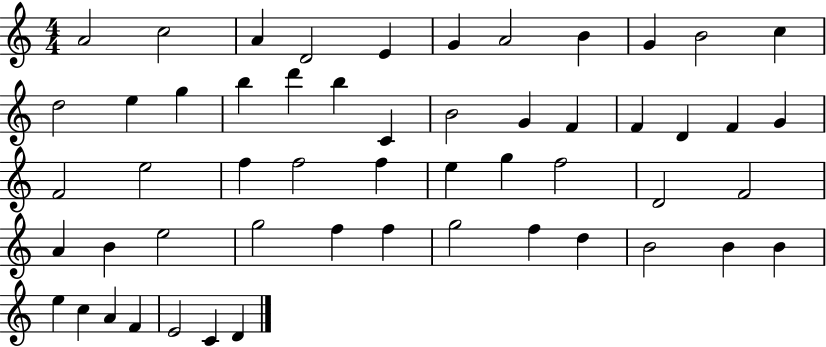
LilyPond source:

{
  \clef treble
  \numericTimeSignature
  \time 4/4
  \key c \major
  a'2 c''2 | a'4 d'2 e'4 | g'4 a'2 b'4 | g'4 b'2 c''4 | \break d''2 e''4 g''4 | b''4 d'''4 b''4 c'4 | b'2 g'4 f'4 | f'4 d'4 f'4 g'4 | \break f'2 e''2 | f''4 f''2 f''4 | e''4 g''4 f''2 | d'2 f'2 | \break a'4 b'4 e''2 | g''2 f''4 f''4 | g''2 f''4 d''4 | b'2 b'4 b'4 | \break e''4 c''4 a'4 f'4 | e'2 c'4 d'4 | \bar "|."
}